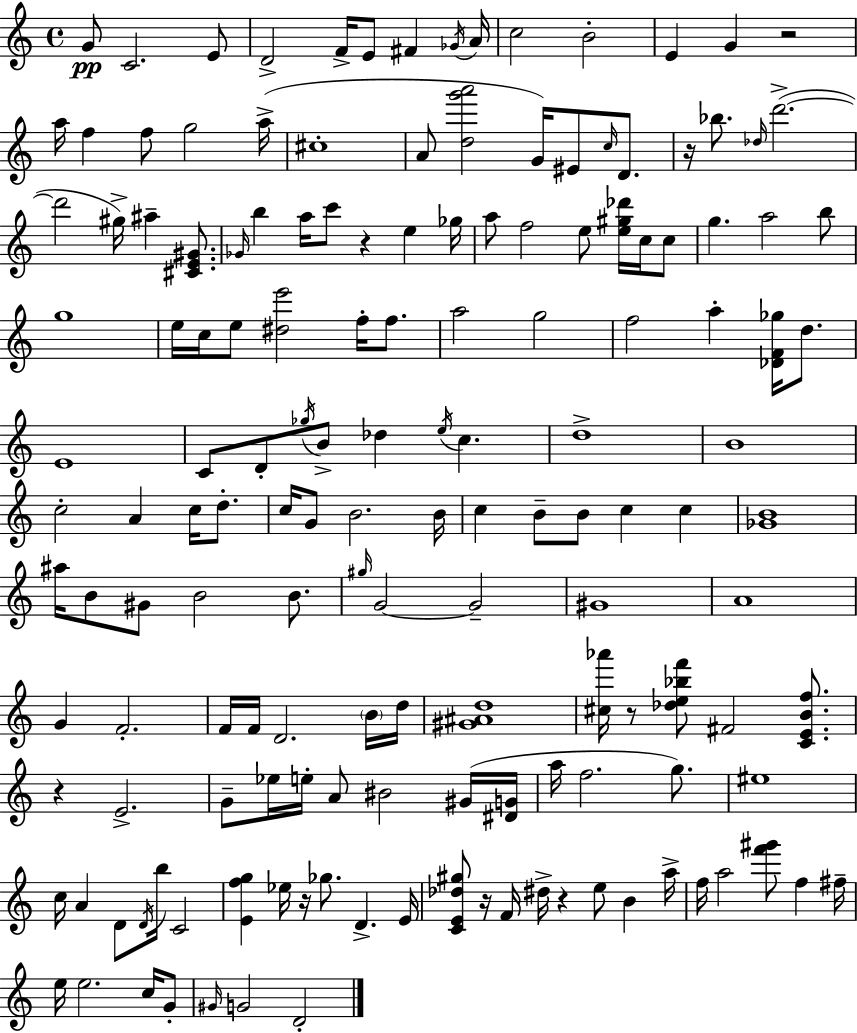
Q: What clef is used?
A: treble